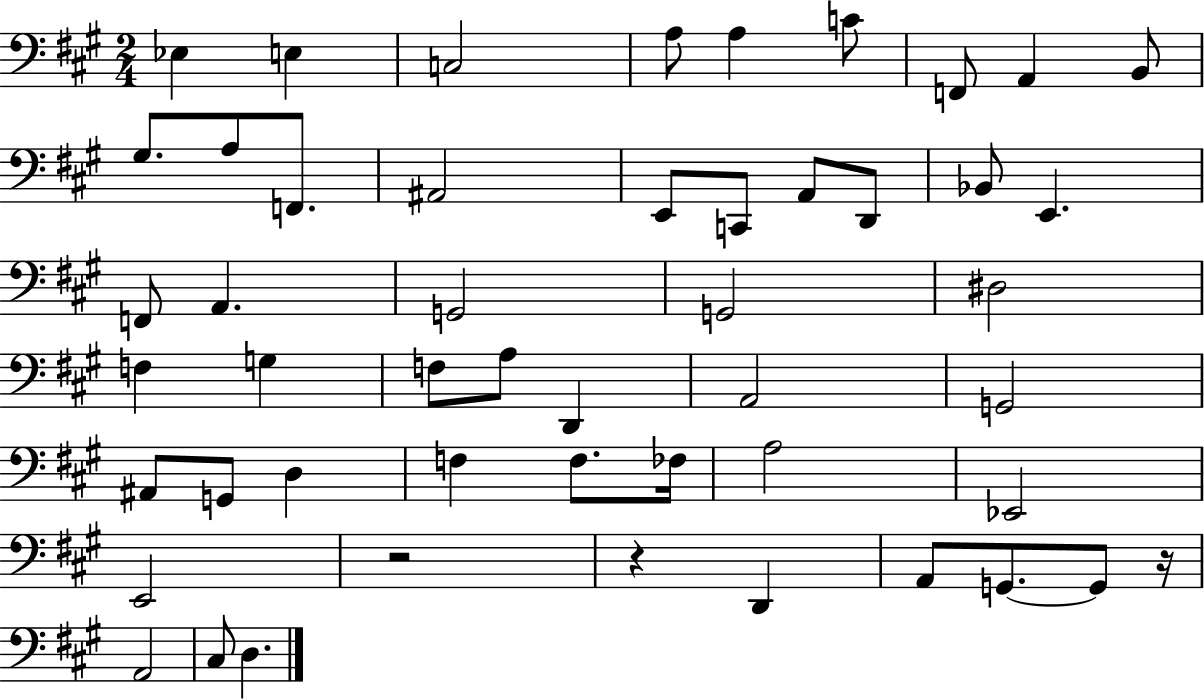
{
  \clef bass
  \numericTimeSignature
  \time 2/4
  \key a \major
  ees4 e4 | c2 | a8 a4 c'8 | f,8 a,4 b,8 | \break gis8. a8 f,8. | ais,2 | e,8 c,8 a,8 d,8 | bes,8 e,4. | \break f,8 a,4. | g,2 | g,2 | dis2 | \break f4 g4 | f8 a8 d,4 | a,2 | g,2 | \break ais,8 g,8 d4 | f4 f8. fes16 | a2 | ees,2 | \break e,2 | r2 | r4 d,4 | a,8 g,8.~ g,8 r16 | \break a,2 | cis8 d4. | \bar "|."
}